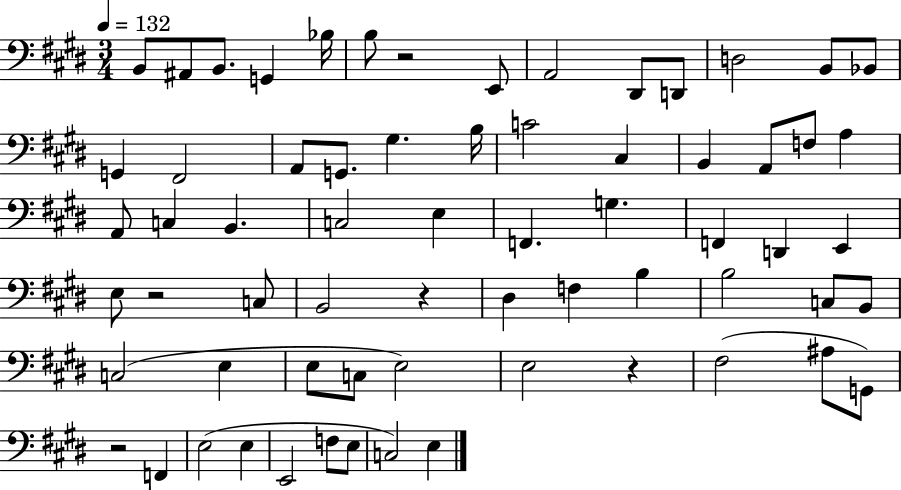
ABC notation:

X:1
T:
M:3/4
L:1/8
Q:1/4=132
K:E clef=bass
B,, ^A,, B,,3/2 =G,,2 _B,/2 | B, z4 E,, | A,,4 D,, =D,, | =D,4 B,, _B,, |
=G,,2 F,,4 | A,, =G,,3/2 ^G,3 B,/2 | =C4 ^C,2 | B,,2 A,, =F, A,2 |
A,, =C,2 B,,3 | =C,4 E,2 | =F,,3 =G,3 | =F,,2 =D,,2 E,,2 |
E, z4 =C, | B,,4 z2 | D,2 =F,2 B,2 | B,4 =C, B,, |
(=C,4 E,2 | E, =C, E,4) | E,4 z2 | (F,4 ^A, =G,,) |
z4 =F,,2 | (E,4 E,2 | E,,4 =F, E, | =C,4) E,2 |]